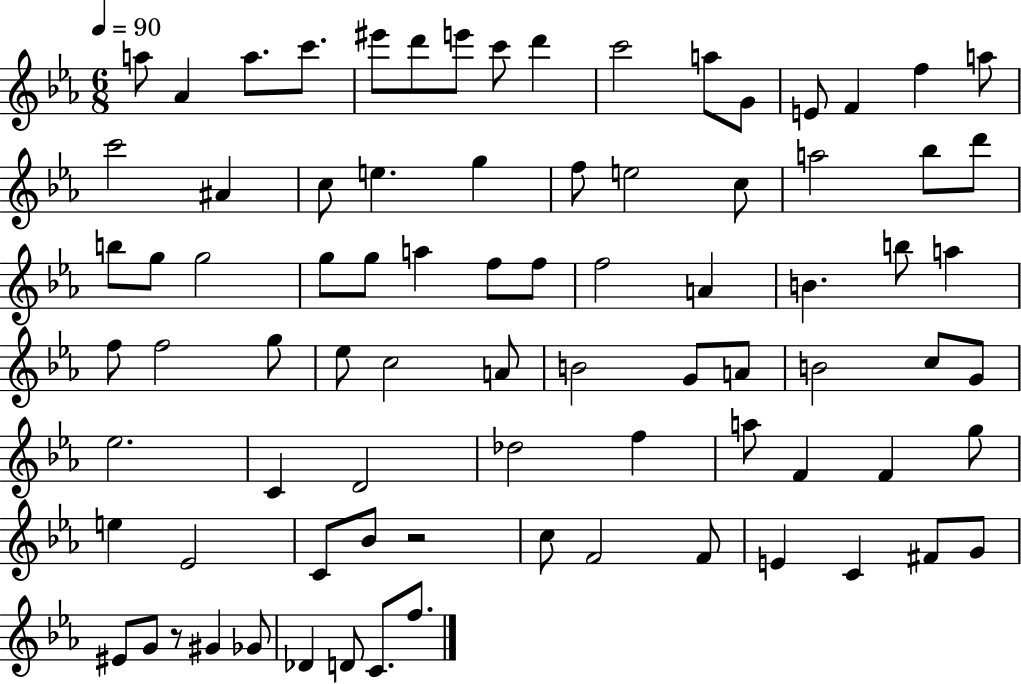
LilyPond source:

{
  \clef treble
  \numericTimeSignature
  \time 6/8
  \key ees \major
  \tempo 4 = 90
  a''8 aes'4 a''8. c'''8. | eis'''8 d'''8 e'''8 c'''8 d'''4 | c'''2 a''8 g'8 | e'8 f'4 f''4 a''8 | \break c'''2 ais'4 | c''8 e''4. g''4 | f''8 e''2 c''8 | a''2 bes''8 d'''8 | \break b''8 g''8 g''2 | g''8 g''8 a''4 f''8 f''8 | f''2 a'4 | b'4. b''8 a''4 | \break f''8 f''2 g''8 | ees''8 c''2 a'8 | b'2 g'8 a'8 | b'2 c''8 g'8 | \break ees''2. | c'4 d'2 | des''2 f''4 | a''8 f'4 f'4 g''8 | \break e''4 ees'2 | c'8 bes'8 r2 | c''8 f'2 f'8 | e'4 c'4 fis'8 g'8 | \break eis'8 g'8 r8 gis'4 ges'8 | des'4 d'8 c'8. f''8. | \bar "|."
}